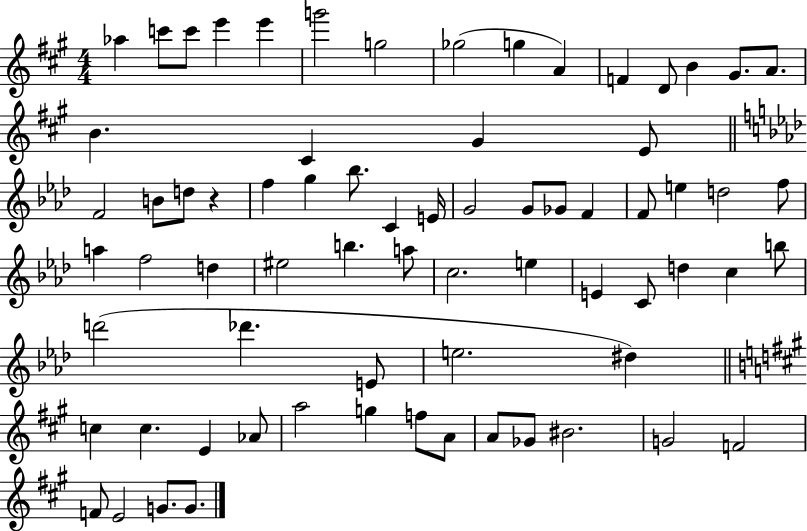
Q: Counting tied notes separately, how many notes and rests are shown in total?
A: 71